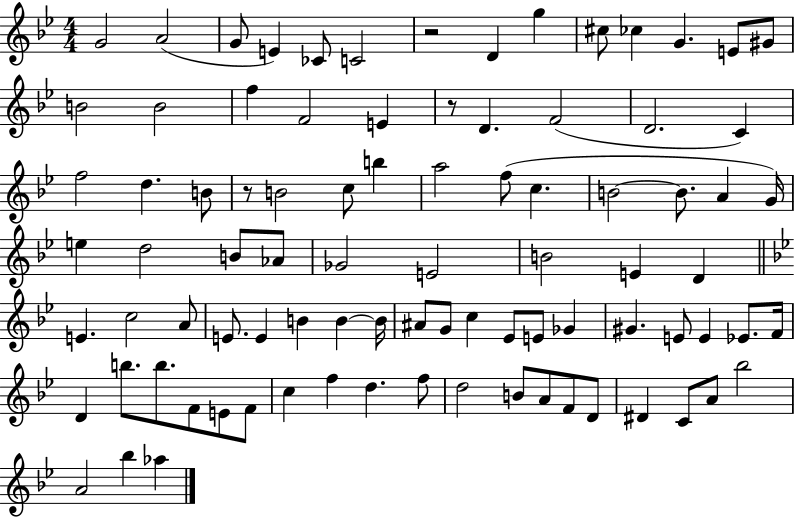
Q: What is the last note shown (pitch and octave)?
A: Ab5